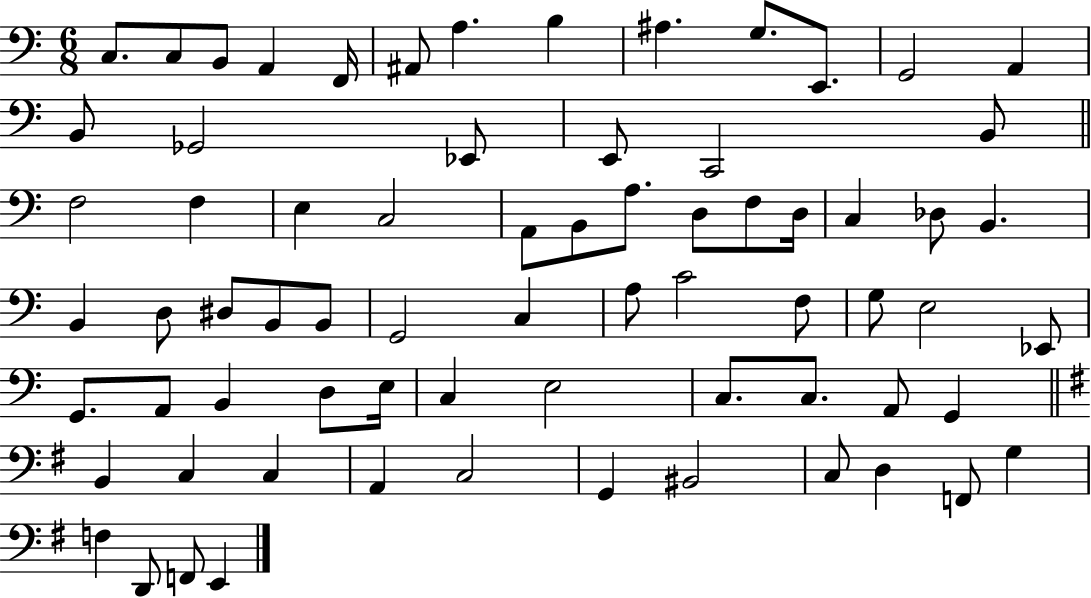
{
  \clef bass
  \numericTimeSignature
  \time 6/8
  \key c \major
  c8. c8 b,8 a,4 f,16 | ais,8 a4. b4 | ais4. g8. e,8. | g,2 a,4 | \break b,8 ges,2 ees,8 | e,8 c,2 b,8 | \bar "||" \break \key c \major f2 f4 | e4 c2 | a,8 b,8 a8. d8 f8 d16 | c4 des8 b,4. | \break b,4 d8 dis8 b,8 b,8 | g,2 c4 | a8 c'2 f8 | g8 e2 ees,8 | \break g,8. a,8 b,4 d8 e16 | c4 e2 | c8. c8. a,8 g,4 | \bar "||" \break \key g \major b,4 c4 c4 | a,4 c2 | g,4 bis,2 | c8 d4 f,8 g4 | \break f4 d,8 f,8 e,4 | \bar "|."
}